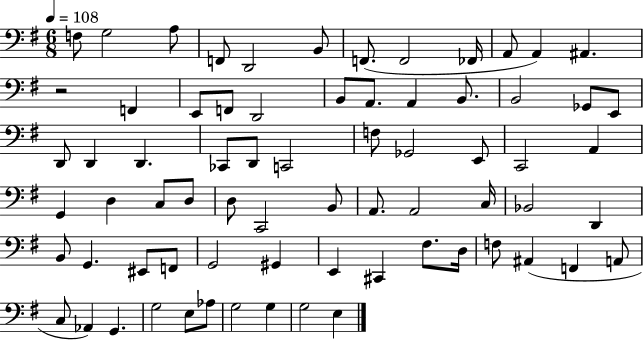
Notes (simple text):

F3/e G3/h A3/e F2/e D2/h B2/e F2/e. F2/h Fb2/s A2/e A2/q A#2/q. R/h F2/q E2/e F2/e D2/h B2/e A2/e. A2/q B2/e. B2/h Gb2/e E2/e D2/e D2/q D2/q. Cb2/e D2/e C2/h F3/e Gb2/h E2/e C2/h A2/q G2/q D3/q C3/e D3/e D3/e C2/h B2/e A2/e. A2/h C3/s Bb2/h D2/q B2/e G2/q. E#2/e F2/e G2/h G#2/q E2/q C#2/q F#3/e. D3/s F3/e A#2/q F2/q A2/e C3/e Ab2/q G2/q. G3/h E3/e Ab3/e G3/h G3/q G3/h E3/q